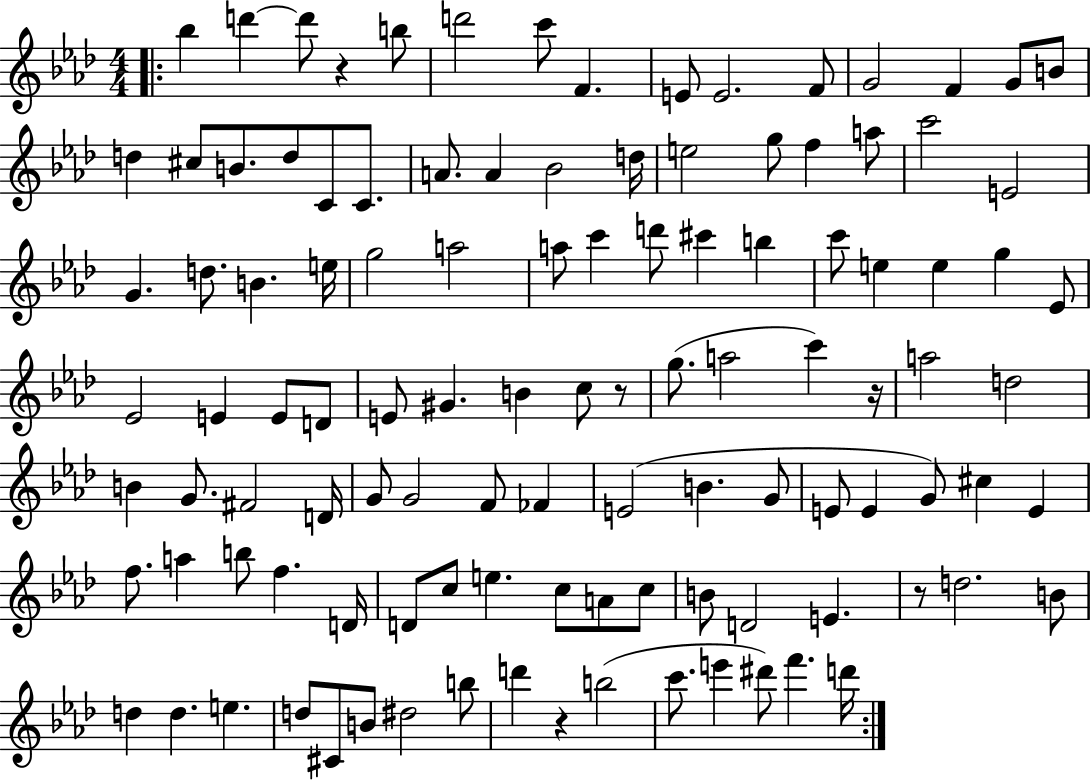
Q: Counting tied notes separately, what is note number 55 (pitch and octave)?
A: G5